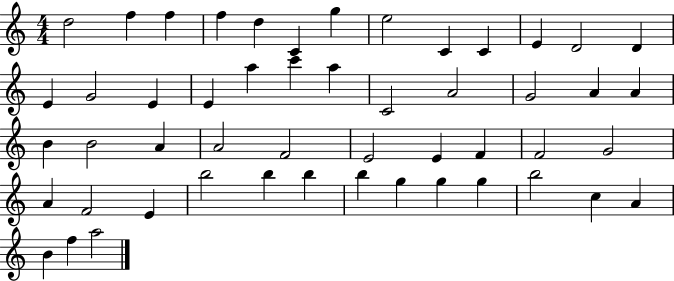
{
  \clef treble
  \numericTimeSignature
  \time 4/4
  \key c \major
  d''2 f''4 f''4 | f''4 d''4 c'4 g''4 | e''2 c'4 c'4 | e'4 d'2 d'4 | \break e'4 g'2 e'4 | e'4 a''4 c'''4 a''4 | c'2 a'2 | g'2 a'4 a'4 | \break b'4 b'2 a'4 | a'2 f'2 | e'2 e'4 f'4 | f'2 g'2 | \break a'4 f'2 e'4 | b''2 b''4 b''4 | b''4 g''4 g''4 g''4 | b''2 c''4 a'4 | \break b'4 f''4 a''2 | \bar "|."
}